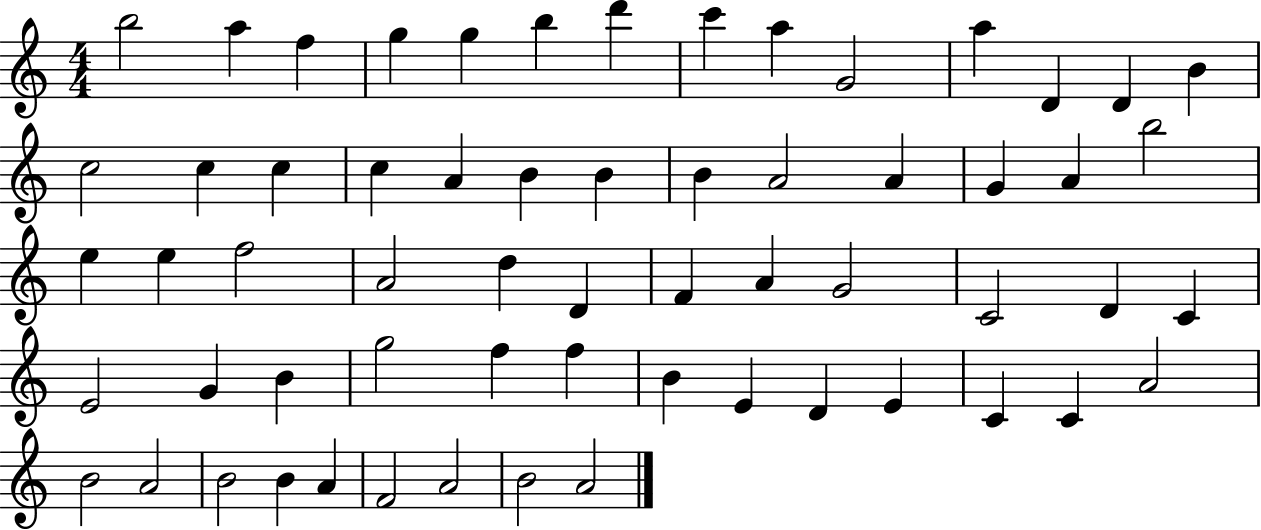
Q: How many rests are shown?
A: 0